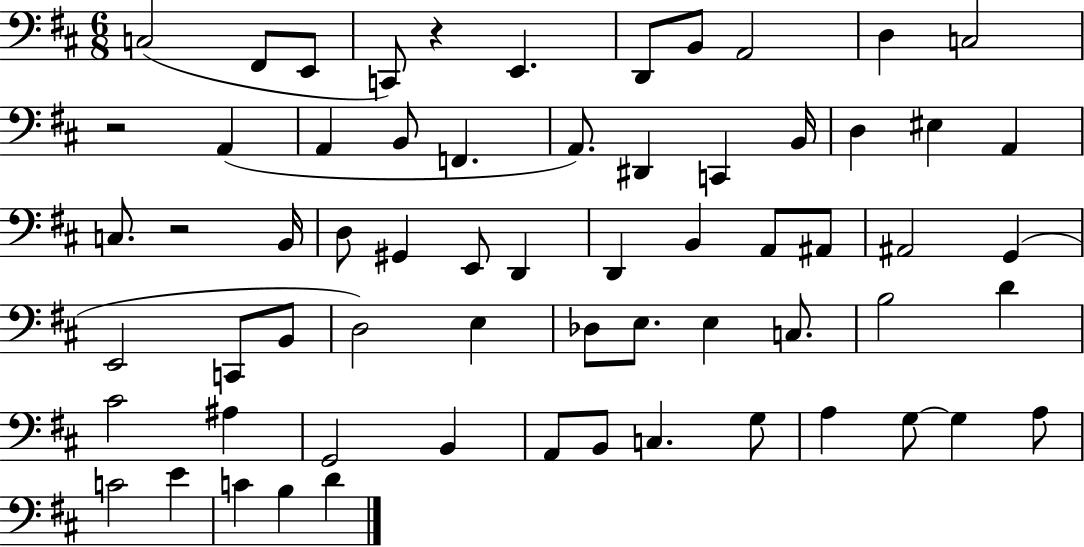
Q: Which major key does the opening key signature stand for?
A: D major